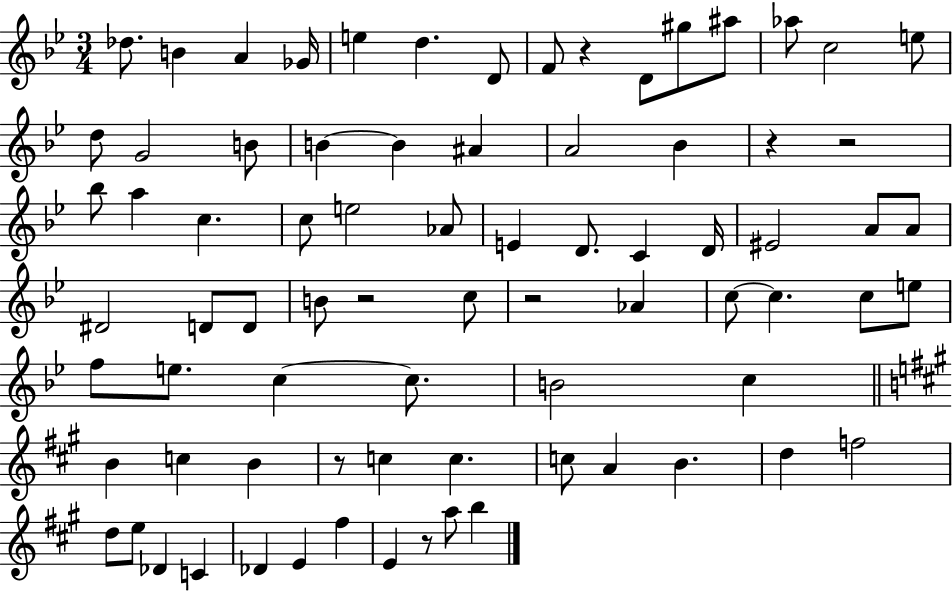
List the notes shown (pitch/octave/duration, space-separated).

Db5/e. B4/q A4/q Gb4/s E5/q D5/q. D4/e F4/e R/q D4/e G#5/e A#5/e Ab5/e C5/h E5/e D5/e G4/h B4/e B4/q B4/q A#4/q A4/h Bb4/q R/q R/h Bb5/e A5/q C5/q. C5/e E5/h Ab4/e E4/q D4/e. C4/q D4/s E#4/h A4/e A4/e D#4/h D4/e D4/e B4/e R/h C5/e R/h Ab4/q C5/e C5/q. C5/e E5/e F5/e E5/e. C5/q C5/e. B4/h C5/q B4/q C5/q B4/q R/e C5/q C5/q. C5/e A4/q B4/q. D5/q F5/h D5/e E5/e Db4/q C4/q Db4/q E4/q F#5/q E4/q R/e A5/e B5/q